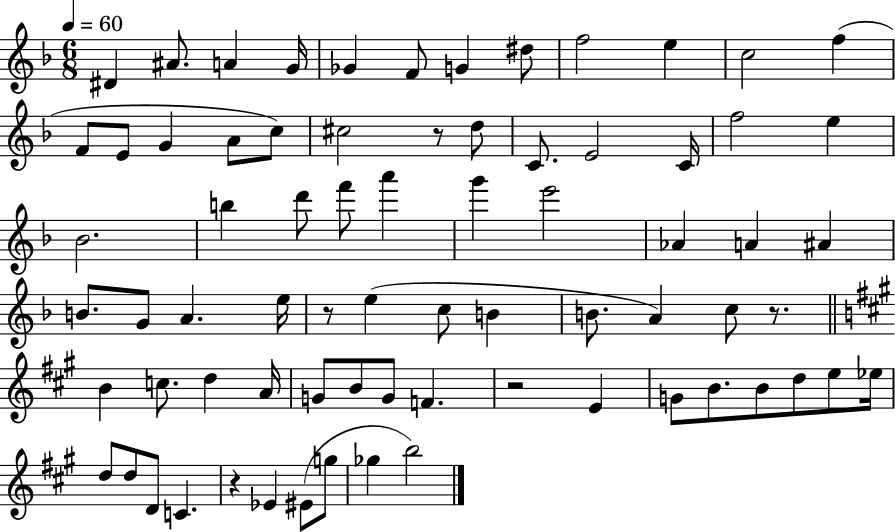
{
  \clef treble
  \numericTimeSignature
  \time 6/8
  \key f \major
  \tempo 4 = 60
  dis'4 ais'8. a'4 g'16 | ges'4 f'8 g'4 dis''8 | f''2 e''4 | c''2 f''4( | \break f'8 e'8 g'4 a'8 c''8) | cis''2 r8 d''8 | c'8. e'2 c'16 | f''2 e''4 | \break bes'2. | b''4 d'''8 f'''8 a'''4 | g'''4 e'''2 | aes'4 a'4 ais'4 | \break b'8. g'8 a'4. e''16 | r8 e''4( c''8 b'4 | b'8. a'4) c''8 r8. | \bar "||" \break \key a \major b'4 c''8. d''4 a'16 | g'8 b'8 g'8 f'4. | r2 e'4 | g'8 b'8. b'8 d''8 e''8 ees''16 | \break d''8 d''8 d'8 c'4. | r4 ees'4 eis'8( g''8 | ges''4 b''2) | \bar "|."
}